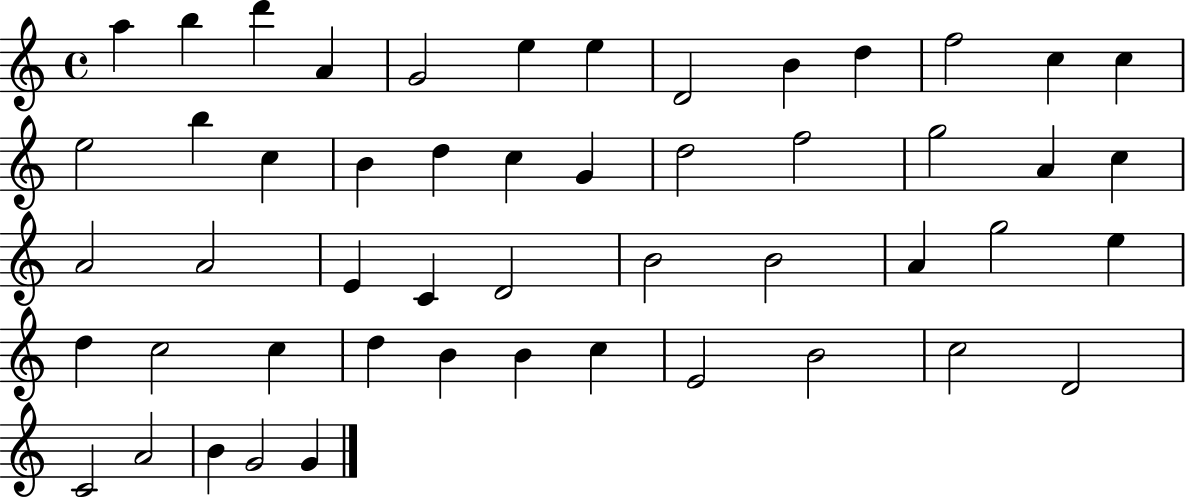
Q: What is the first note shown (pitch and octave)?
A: A5